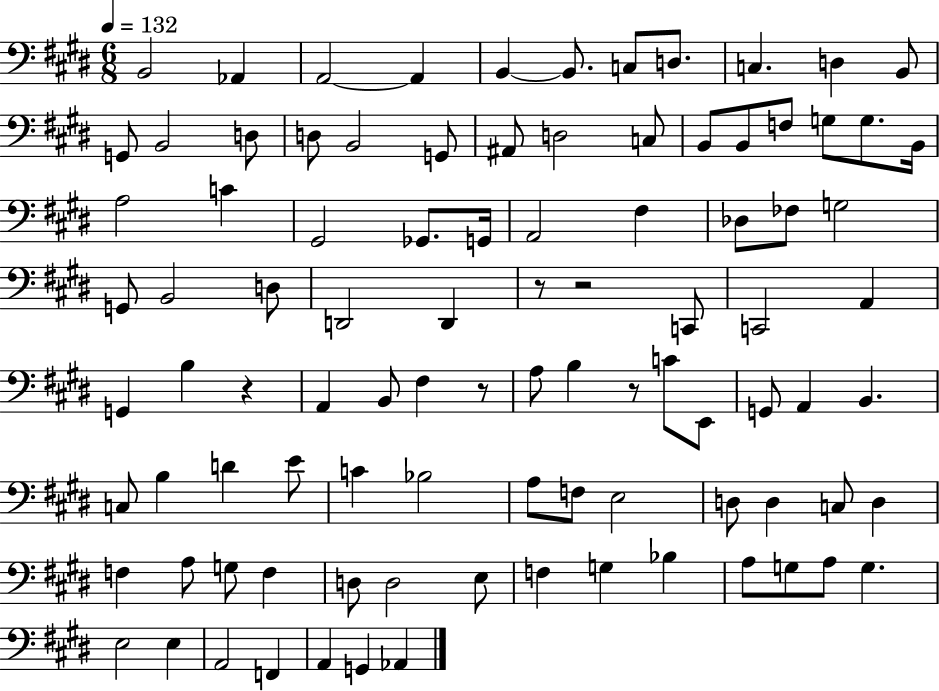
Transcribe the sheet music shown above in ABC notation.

X:1
T:
M:6/8
L:1/8
Q:1/4=132
K:E clef=bass
B,,4 _A,,2 | A,,4- A,,2 | B,,2- B,,3/2 =C, =D,3/2 | =C,3 =D,2 B,, |
=G,, B,,4 =D, | =D, B,,4 =G,, | ^A,, =D,4 =C, | B,, B,, =F, =G, =G,3/2 B,,/2 |
A,4 =C2 | G,,4 _G,,3/2 =G,,/2 | A,,4 F,2 | _D, _F, =G,4 |
=G,, B,,4 =D, | =D,,4 =D,,2 | z z4 =C,, | =C,,4 A,,2 |
=G,,2 B,2 z2 | A,,2 B,, F,2 z | A, B,2 z =C E,, | =G,, A,,2 B,,3 |
=C, B,2 =D2 E | =C2 _B,4 | A, =F, E,4 | =D, =D,2 =C, =D,2 |
=F,2 A, =G, =F,2 | =D, =D,4 E, | =F,2 =G,2 _B,2 | A, =G, A, =G,3 |
E,4 E,2 | A,,4 =F,,2 | A,,2 =G,,2 _A,,2 |]